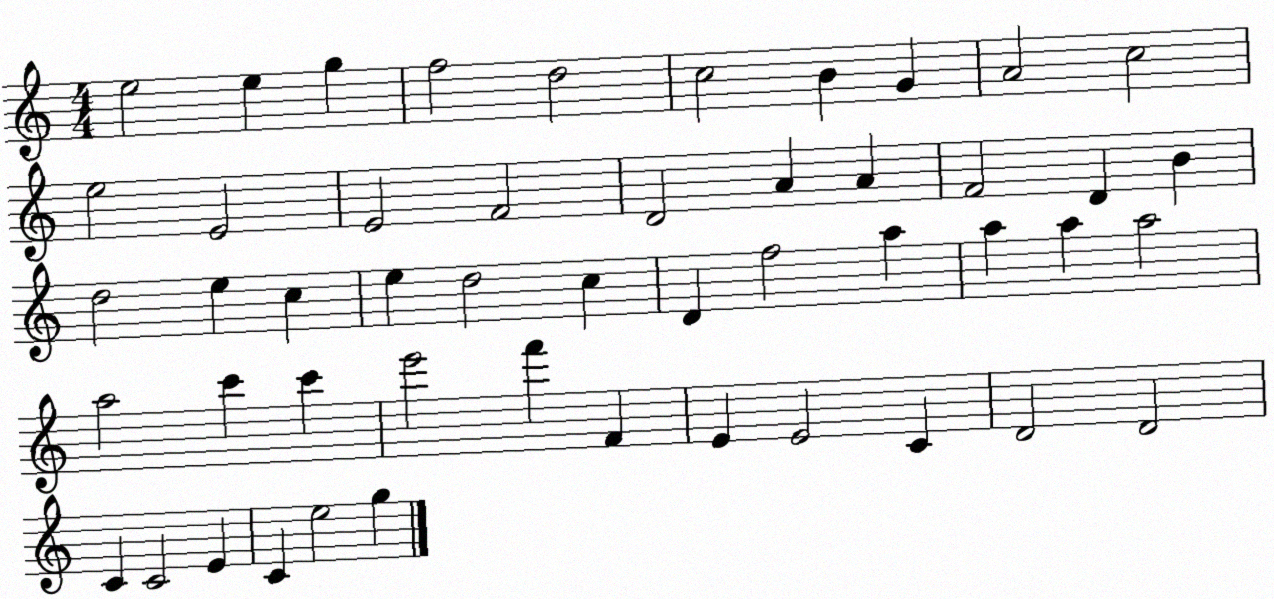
X:1
T:
M:4/4
L:1/8
K:C
e4 e2 g2 | f4 d4 | c4 B2 G2 | A4 c4 |
e4 E4 | E4 F4 | D4 A2 A2 | F4 D2 B2 |
d4 e2 c2 | e2 d4 c2 | D2 f4 a2 | a2 a2 a4 |
a4 c'2 c'2 | e'4 f'2 F2 | E2 E4 C2 | D4 D4 |
C2 C4 E2 | C2 e4 g2 |]